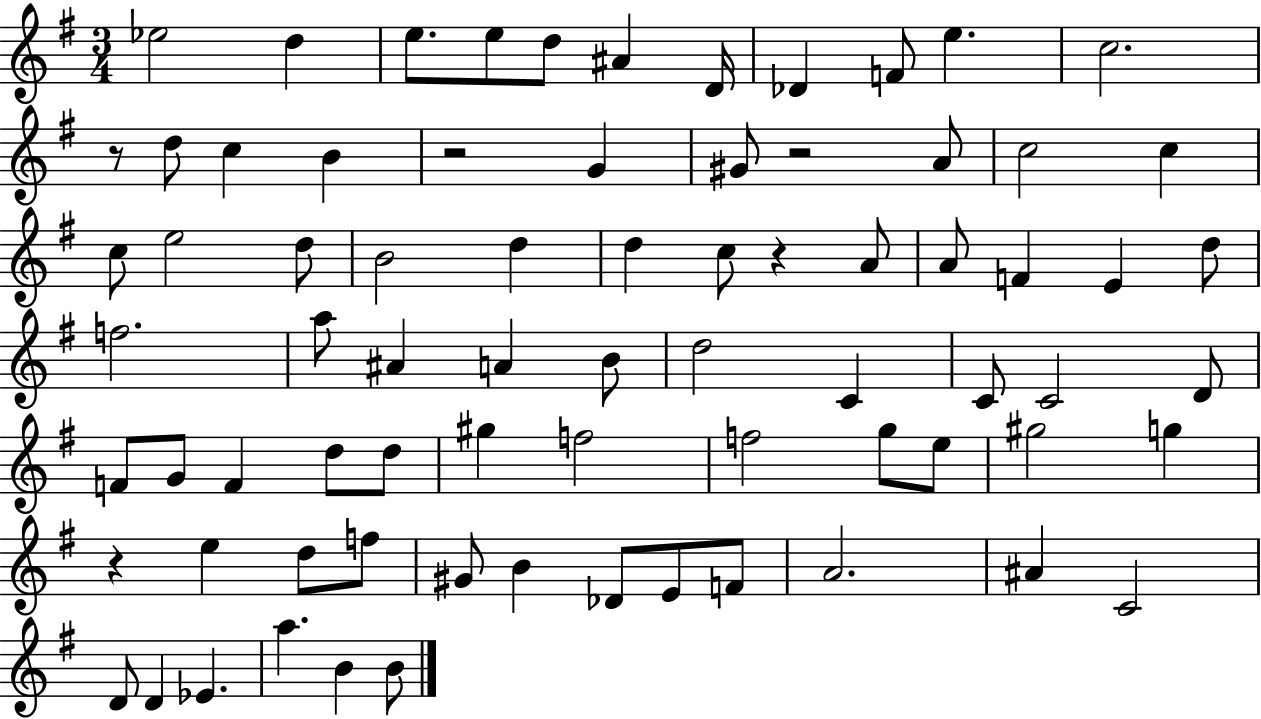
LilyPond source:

{
  \clef treble
  \numericTimeSignature
  \time 3/4
  \key g \major
  ees''2 d''4 | e''8. e''8 d''8 ais'4 d'16 | des'4 f'8 e''4. | c''2. | \break r8 d''8 c''4 b'4 | r2 g'4 | gis'8 r2 a'8 | c''2 c''4 | \break c''8 e''2 d''8 | b'2 d''4 | d''4 c''8 r4 a'8 | a'8 f'4 e'4 d''8 | \break f''2. | a''8 ais'4 a'4 b'8 | d''2 c'4 | c'8 c'2 d'8 | \break f'8 g'8 f'4 d''8 d''8 | gis''4 f''2 | f''2 g''8 e''8 | gis''2 g''4 | \break r4 e''4 d''8 f''8 | gis'8 b'4 des'8 e'8 f'8 | a'2. | ais'4 c'2 | \break d'8 d'4 ees'4. | a''4. b'4 b'8 | \bar "|."
}